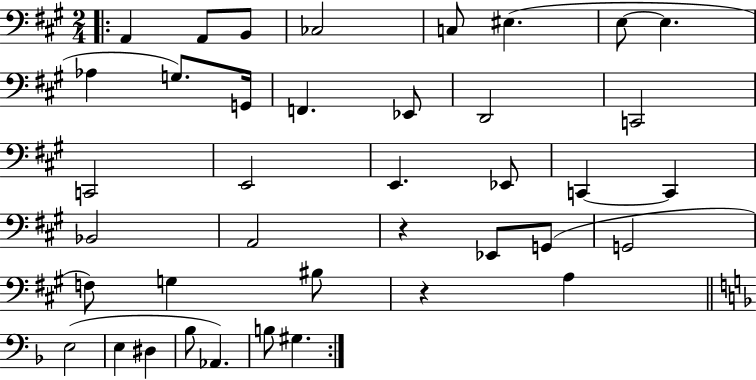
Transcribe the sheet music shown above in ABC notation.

X:1
T:
M:2/4
L:1/8
K:A clef=bass
|: A,,2 A,, B,, | _C,4 | =C, (^E,3 | E,- E,3 |
_A,2 =G,3/2) =G,,/2 | =F,,3 _E,, | D,,4 | =C,,4 |
=C,,4 | E,,4 | E,,3 _E,, | =C,,2- =C,,2 |
_B,,4 | A,,4 | z2 _E,, (=G,, | =G,,4 |
=F,) =G,2 ^B, | z2 A,2 ||
K:F clef=bass
(E,4 | E,2 ^D,2 | B, _A,,3) | =B, ^G,3 :|